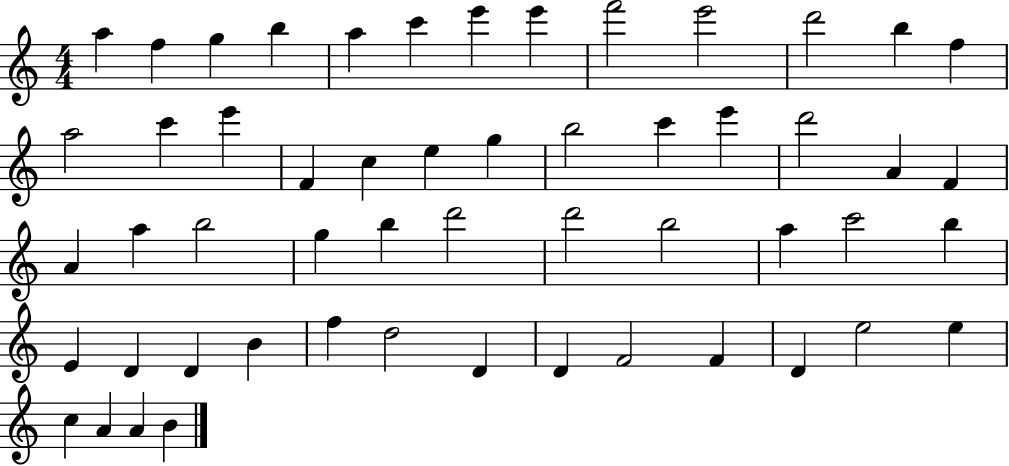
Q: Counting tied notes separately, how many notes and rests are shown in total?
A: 54